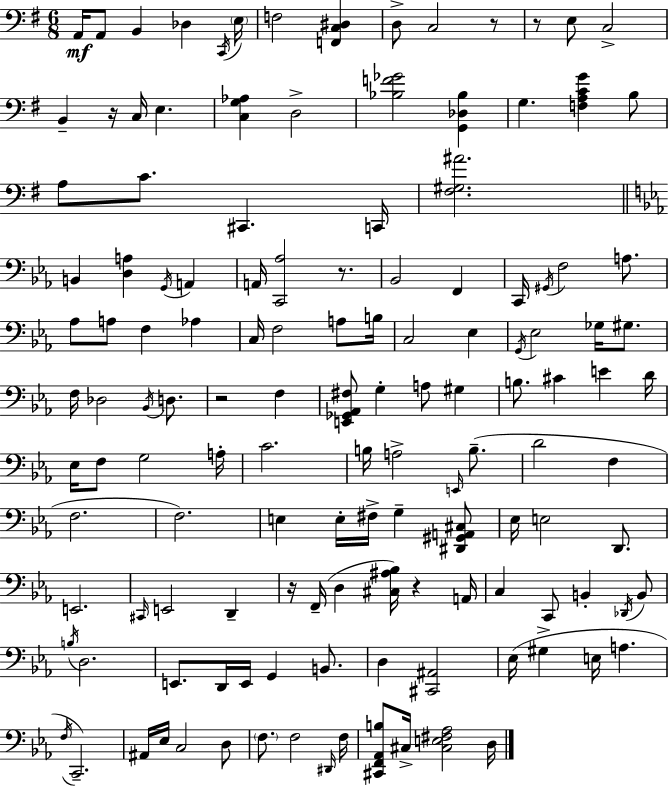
{
  \clef bass
  \numericTimeSignature
  \time 6/8
  \key e \minor
  a,16\mf a,8 b,4 des4 \acciaccatura { c,16 } \parenthesize e16 | f2 <f, c dis>4 | d8-> c2 r8 | r8 e8 c2-> | \break b,4-- r16 c16 e4. | <c g aes>4 d2-> | <bes f' ges'>2 <g, des bes>4 | g4. <f a c' g'>4 b8 | \break a8 c'8. cis,4. c,16 | <fis gis ais'>2. | \bar "||" \break \key ees \major b,4 <d a>4 \acciaccatura { g,16 } a,4 | a,16 <c, aes>2 r8. | bes,2 f,4 | c,16 \acciaccatura { gis,16 } f2 a8. | \break aes8 a8 f4 aes4 | c16 f2 a8 b16 | c2 ees4 | \acciaccatura { g,16 } ees2 ges16 gis8. | \break f16 des2 \acciaccatura { bes,16 } d8. | r2 f4 | <e, ges, aes, fis>8 g4-. a8 gis4 | b8. cis'4 e'4 d'16 | \break ees16 f8 g2 a16-. | c'2. | b16 a2-> \grace { e,16 } b8.--( | d'2 f4 | \break f2. | f2.) | e4 e16-. fis16-> g4-- <dis, gis, a, cis>8 | ees16 e2 d,8. | \break e,2. | \grace { cis,16 } e,2 d,4-- | r16 f,16--( d4 <cis ais bes>16) r4 a,16 | c4 c,8 b,4-. \acciaccatura { des,16 } b,8 | \break \acciaccatura { b16 } d2. | e,8. d,16 e,16 g,4 b,8. | d4 <cis, ais,>2 | ees16( gis4-> e16 a4. | \break \acciaccatura { f16 } c,2.--) | ais,16 ees16 c2 d8 | \parenthesize f8. f2 \grace { dis,16 } f16 | <cis, f, aes, b>8 cis16-> <cis e fis aes>2 d16 | \break \bar "|."
}